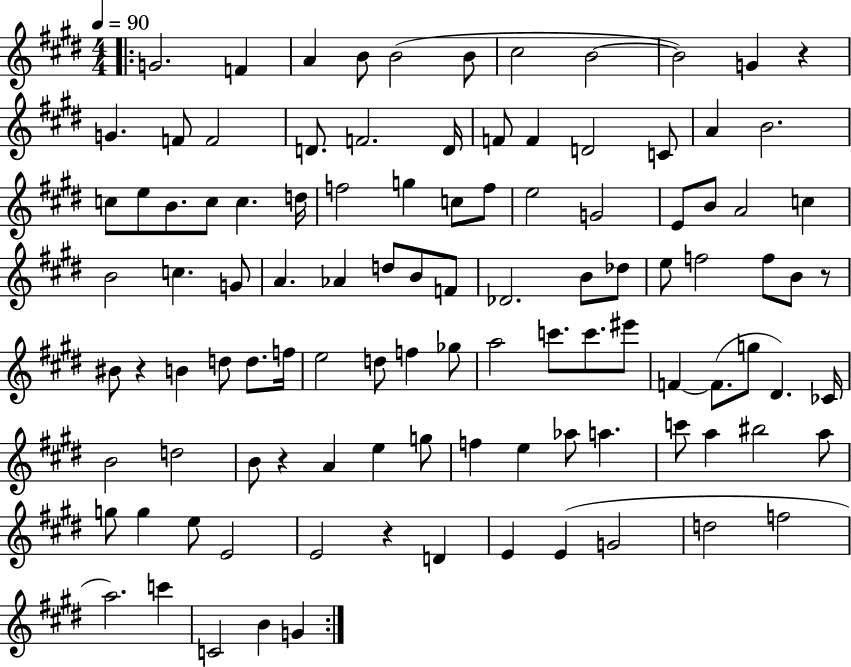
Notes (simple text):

G4/h. F4/q A4/q B4/e B4/h B4/e C#5/h B4/h B4/h G4/q R/q G4/q. F4/e F4/h D4/e. F4/h. D4/s F4/e F4/q D4/h C4/e A4/q B4/h. C5/e E5/e B4/e. C5/e C5/q. D5/s F5/h G5/q C5/e F5/e E5/h G4/h E4/e B4/e A4/h C5/q B4/h C5/q. G4/e A4/q. Ab4/q D5/e B4/e F4/e Db4/h. B4/e Db5/e E5/e F5/h F5/e B4/e R/e B#4/e R/q B4/q D5/e D5/e. F5/s E5/h D5/e F5/q Gb5/e A5/h C6/e. C6/e. E#6/e F4/q F4/e. G5/e D#4/q. Cb4/s B4/h D5/h B4/e R/q A4/q E5/q G5/e F5/q E5/q Ab5/e A5/q. C6/e A5/q B#5/h A5/e G5/e G5/q E5/e E4/h E4/h R/q D4/q E4/q E4/q G4/h D5/h F5/h A5/h. C6/q C4/h B4/q G4/q